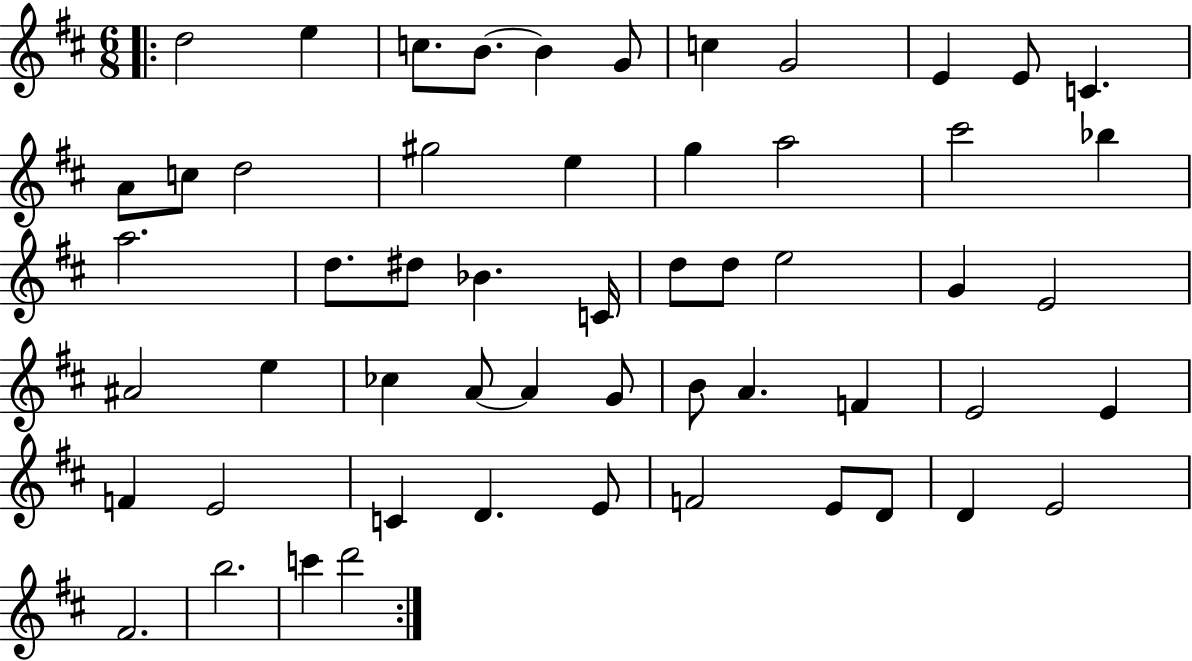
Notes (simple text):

D5/h E5/q C5/e. B4/e. B4/q G4/e C5/q G4/h E4/q E4/e C4/q. A4/e C5/e D5/h G#5/h E5/q G5/q A5/h C#6/h Bb5/q A5/h. D5/e. D#5/e Bb4/q. C4/s D5/e D5/e E5/h G4/q E4/h A#4/h E5/q Cb5/q A4/e A4/q G4/e B4/e A4/q. F4/q E4/h E4/q F4/q E4/h C4/q D4/q. E4/e F4/h E4/e D4/e D4/q E4/h F#4/h. B5/h. C6/q D6/h